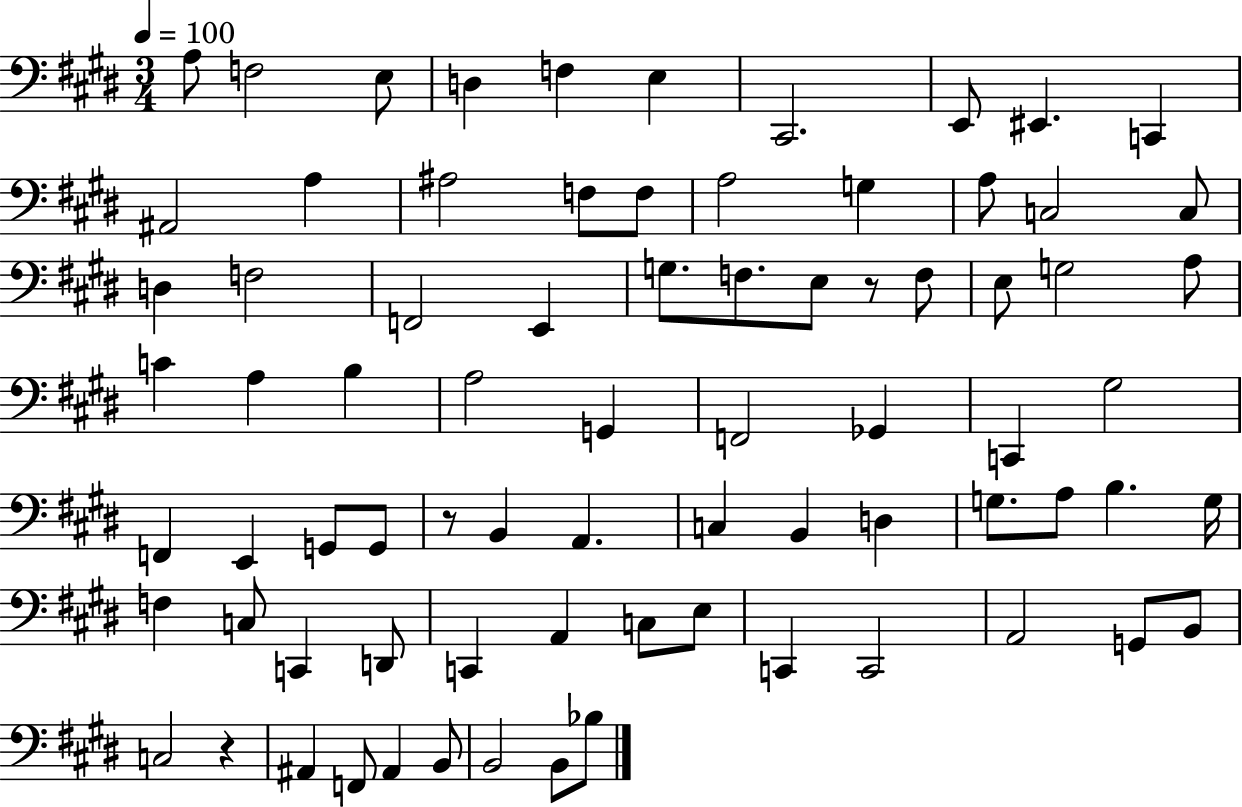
{
  \clef bass
  \numericTimeSignature
  \time 3/4
  \key e \major
  \tempo 4 = 100
  a8 f2 e8 | d4 f4 e4 | cis,2. | e,8 eis,4. c,4 | \break ais,2 a4 | ais2 f8 f8 | a2 g4 | a8 c2 c8 | \break d4 f2 | f,2 e,4 | g8. f8. e8 r8 f8 | e8 g2 a8 | \break c'4 a4 b4 | a2 g,4 | f,2 ges,4 | c,4 gis2 | \break f,4 e,4 g,8 g,8 | r8 b,4 a,4. | c4 b,4 d4 | g8. a8 b4. g16 | \break f4 c8 c,4 d,8 | c,4 a,4 c8 e8 | c,4 c,2 | a,2 g,8 b,8 | \break c2 r4 | ais,4 f,8 ais,4 b,8 | b,2 b,8 bes8 | \bar "|."
}